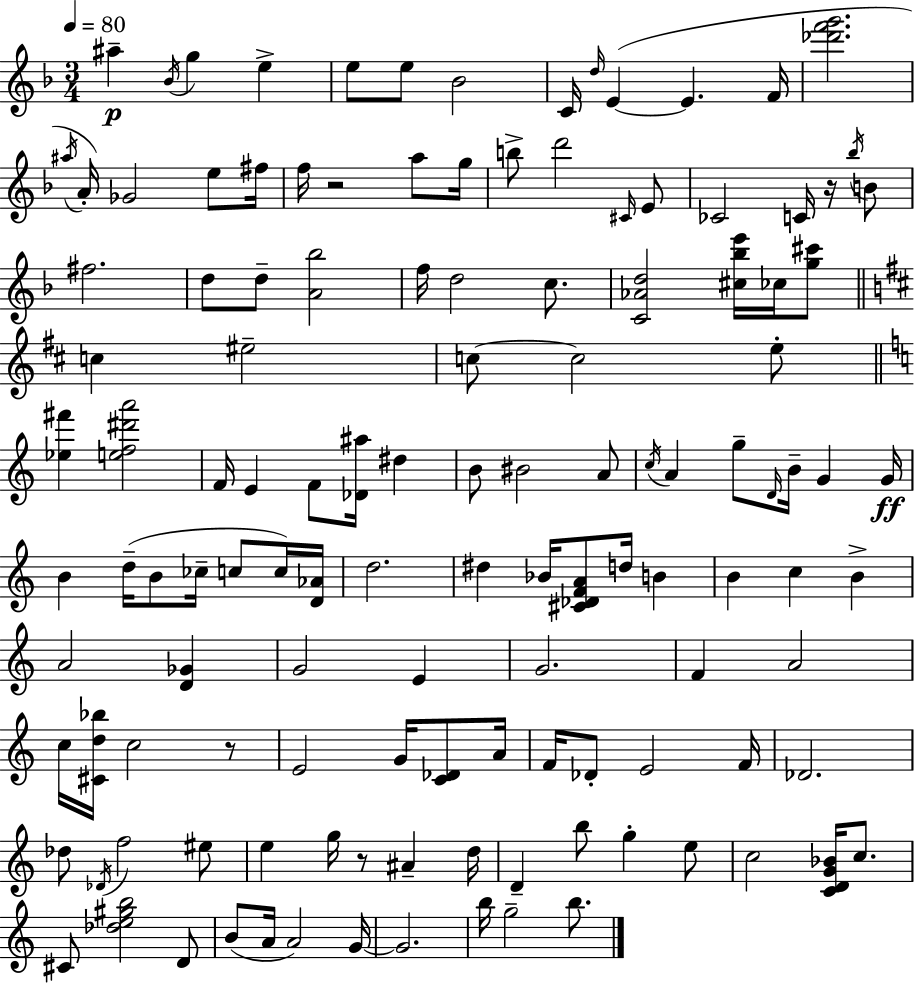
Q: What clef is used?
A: treble